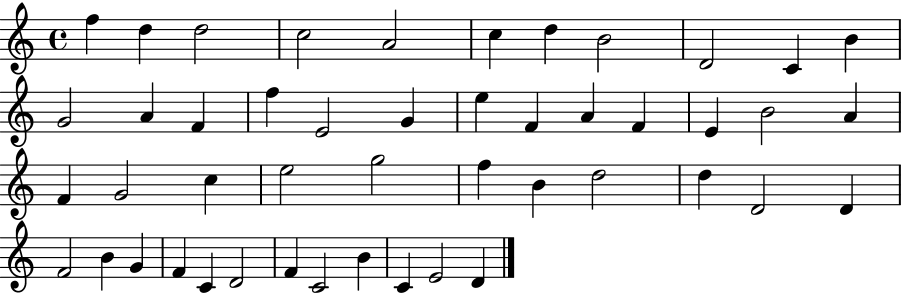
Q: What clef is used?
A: treble